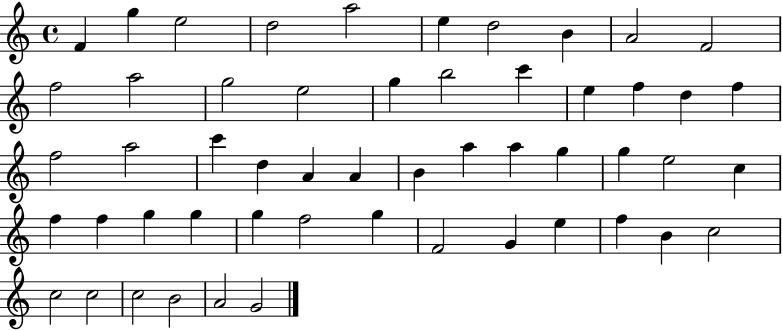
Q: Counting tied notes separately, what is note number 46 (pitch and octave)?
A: B4